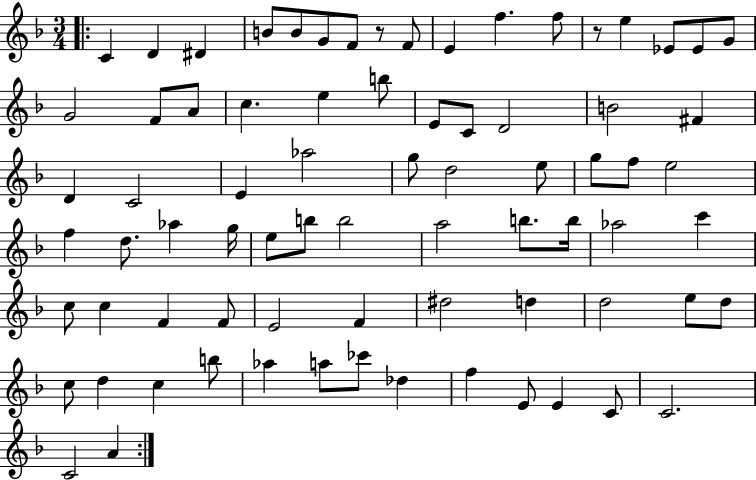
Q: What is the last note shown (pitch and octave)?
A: A4